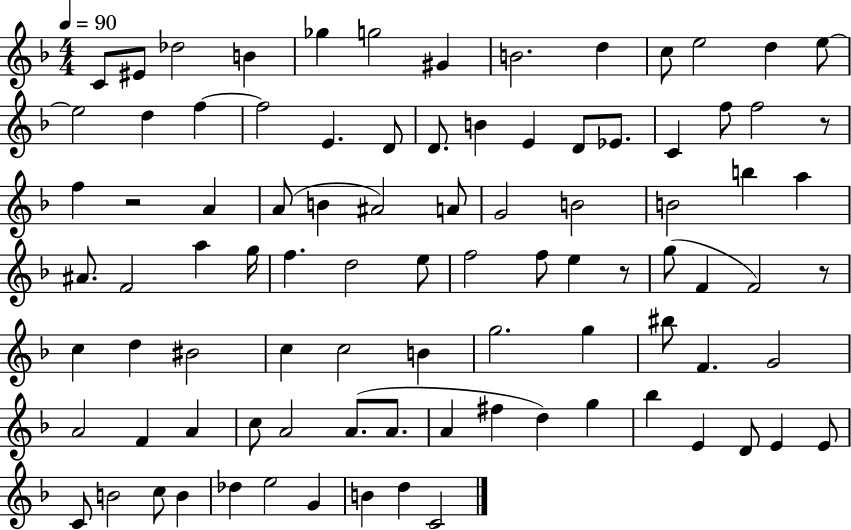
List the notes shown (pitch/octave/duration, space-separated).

C4/e E#4/e Db5/h B4/q Gb5/q G5/h G#4/q B4/h. D5/q C5/e E5/h D5/q E5/e E5/h D5/q F5/q F5/h E4/q. D4/e D4/e. B4/q E4/q D4/e Eb4/e. C4/q F5/e F5/h R/e F5/q R/h A4/q A4/e B4/q A#4/h A4/e G4/h B4/h B4/h B5/q A5/q A#4/e. F4/h A5/q G5/s F5/q. D5/h E5/e F5/h F5/e E5/q R/e G5/e F4/q F4/h R/e C5/q D5/q B#4/h C5/q C5/h B4/q G5/h. G5/q B#5/e F4/q. G4/h A4/h F4/q A4/q C5/e A4/h A4/e. A4/e. A4/q F#5/q D5/q G5/q Bb5/q E4/q D4/e E4/q E4/e C4/e B4/h C5/e B4/q Db5/q E5/h G4/q B4/q D5/q C4/h